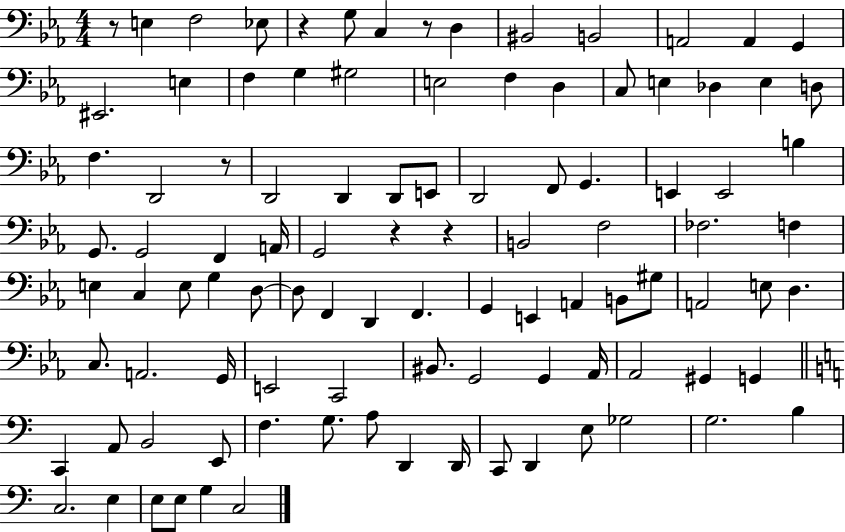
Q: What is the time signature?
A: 4/4